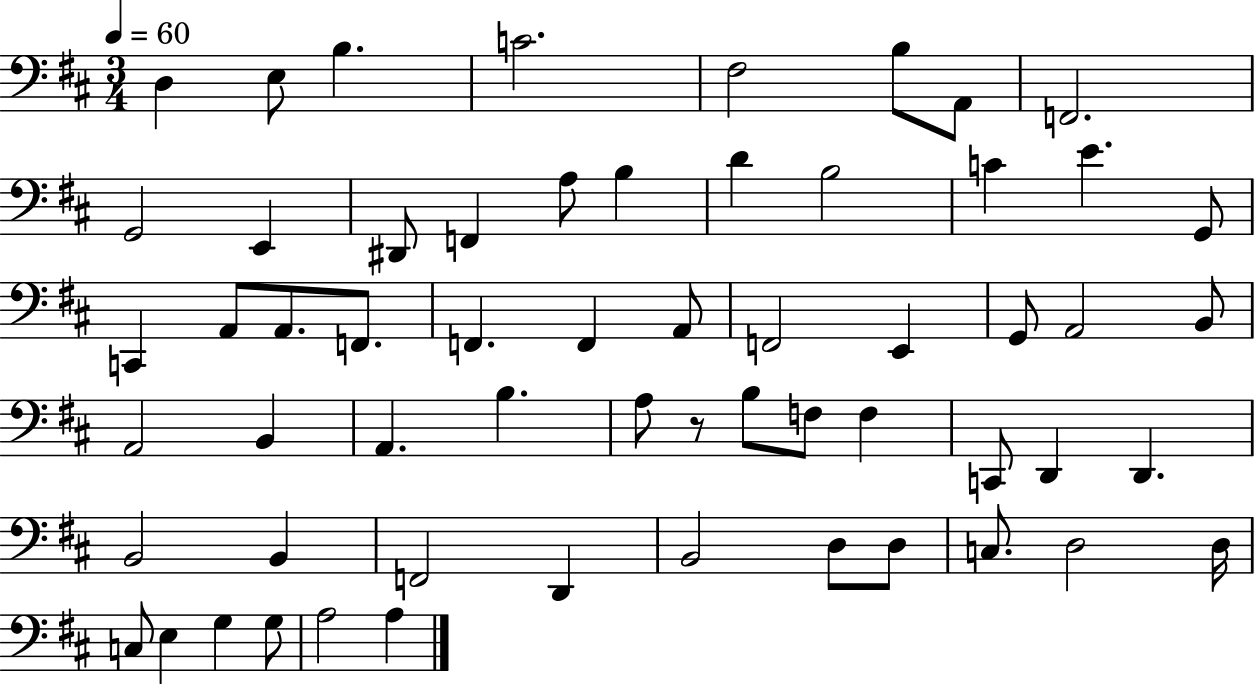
X:1
T:
M:3/4
L:1/8
Q:1/4=60
K:D clef=bass
D,2 E, B,3 | =C6 | F,4 B, A,, | =F,,6 |
G,,4 E,,2 | ^D,, =F,,2 A, B,2 | D2 B,4 | =C2 E3 G,, |
=C,,2 A,, A,,3/2 =F,,3/2 | =F,,3 =F,,2 A,, | =F,,4 E,,2 | G,, A,,4 B,, |
A,,4 B,,2 | A,,3 B,3 | A, z B, =F, =F,2 | =C,, D,,2 D,,3 |
B,,4 B,,2 | =F,,4 D,,2 | B,,4 D, D, | =C,3/2 D,4 D,/2 |
=C, E,2 G,2 G, | A,4 A,2 |]